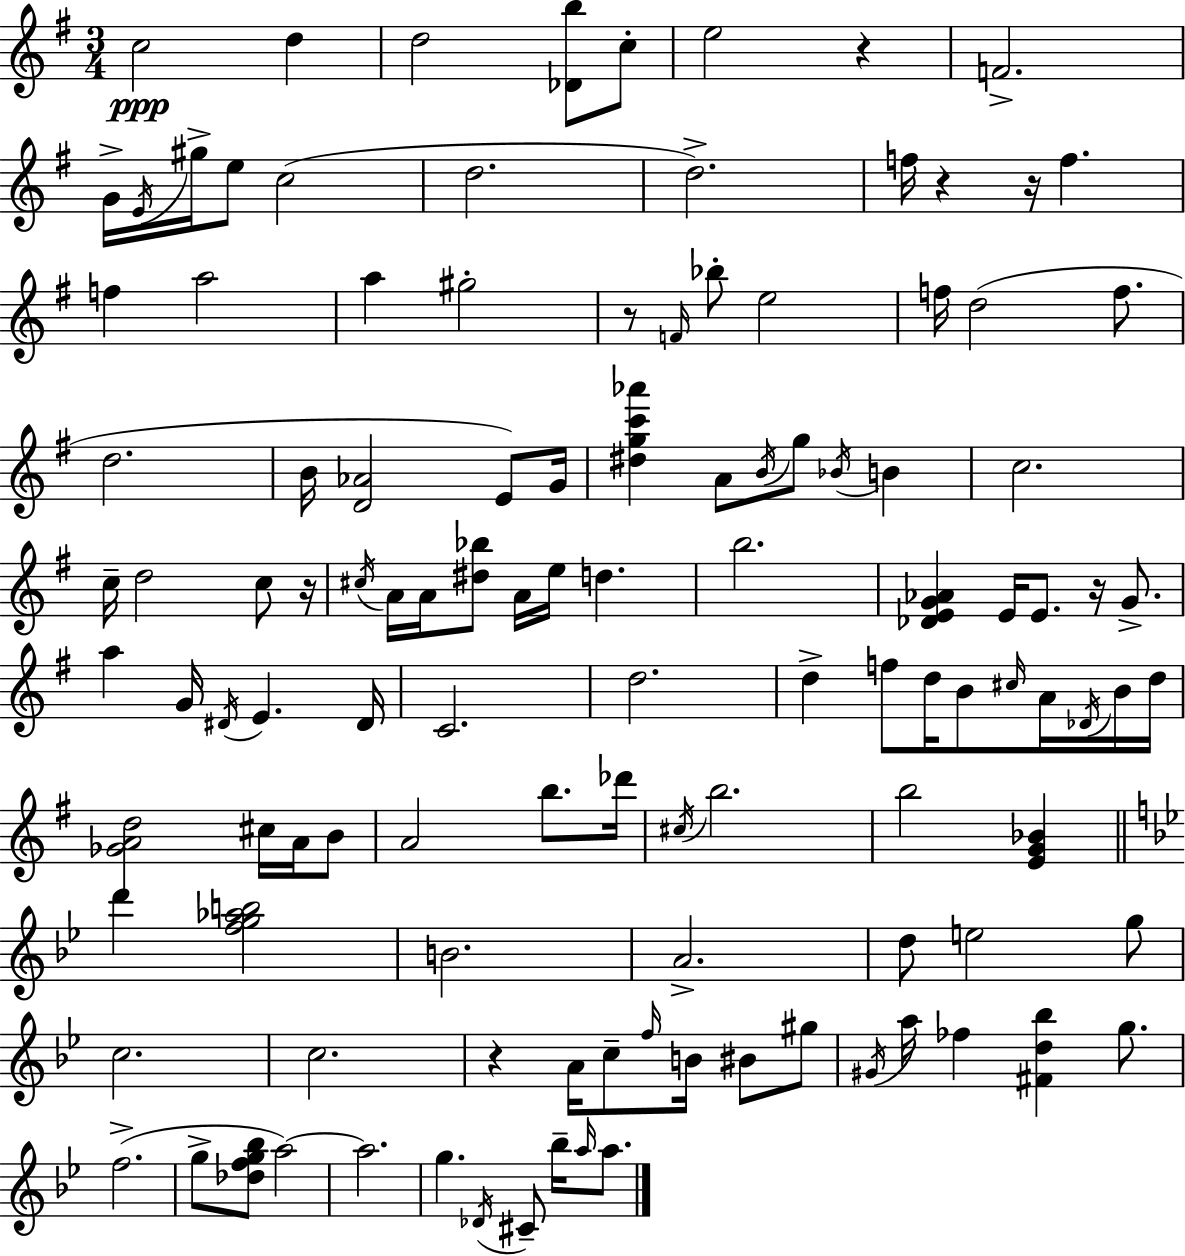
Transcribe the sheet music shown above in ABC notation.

X:1
T:
M:3/4
L:1/8
K:Em
!ppp!c4 d2 | d4 [_Db] .c | e4 z2 | !accent!=F6 |
!accent!G/2 {/E/2} !accent!^g/2 e (c4 | d6 | !accent!d6) | =f/2 z2 z/2 =f3 |
=f2 a4 | a2 .^g4 | z {=F/2} ._b e4 | =f/2 (d4 =f3/2 |
d6 | B/2 [D_A]4 E) G/2 | [^dgc'_a']2 =A {/B/2} g {/_B/2} =B2 | c6 |
!tenuto!c/2 d4 c z/2 | {/^c/2} A/2 A/2 [^d_b] A/2 e/2 =d3 | b6 | [_DEG_A]2 E/2 E3/2 z/2 !accent!G3/2 |
a2 G/2 {/^D/2} E3 ^D/2 | C6 | d6 | !accent!d2 =f d/2 B {^c/2} A/2 {/_D/2} B/2 =d/2 |
[_GAd]4 ^c/2 A/2 B | A4 b3/2 _d'/2 | {/^c/2} b6 | b4 [EG_B]2 ||
K:Gm
d'2 [fg_a=b]4 | =B6 | !accent!A6 | d =e4 g |
c6 | c6 | z2 A/2 !tenuto!c {f/2} =B/2 ^B ^g | {/^G/2} a/2 _f2 [^Fdb]2 =g3/2 |
(!accent!f6 | !accent!g [_dfgb] a4-) | a6 | g3 {/_D/2} !tenuto!^C !tenuto!b/2 {a/2} a3/2 |]